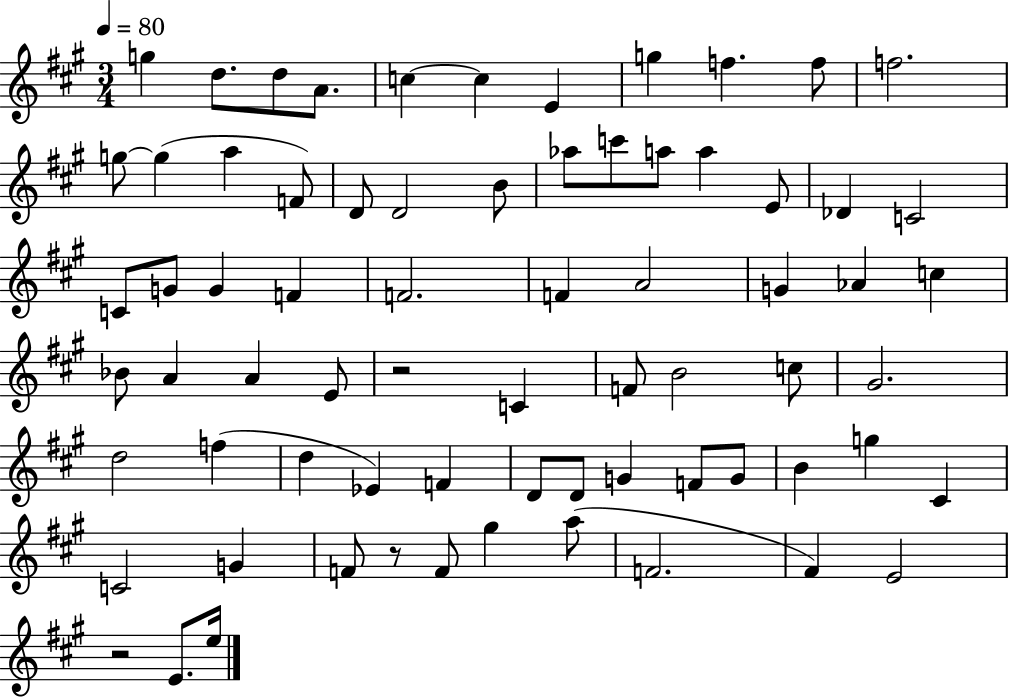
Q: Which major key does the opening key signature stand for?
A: A major